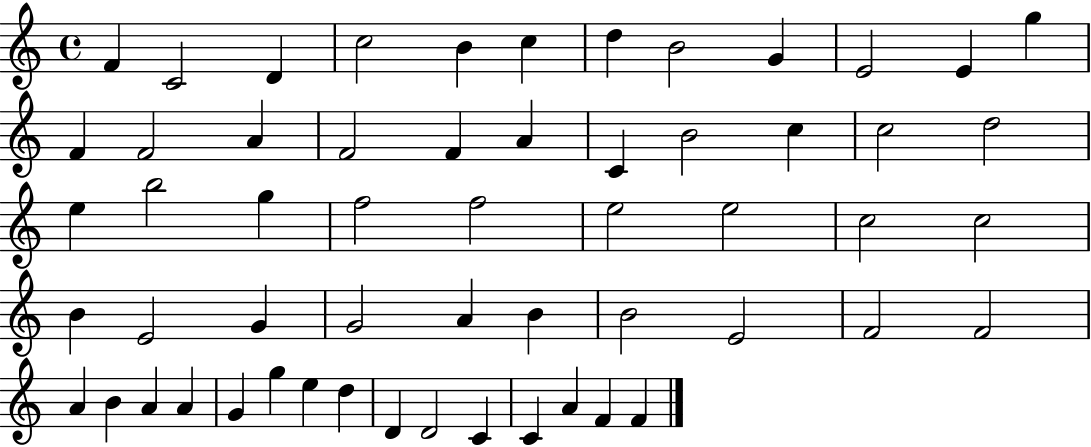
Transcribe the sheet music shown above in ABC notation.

X:1
T:
M:C
L:1/8
K:C
F2 C4 D2 | c4 B2 c2 | d2 B4 G2 | E4 E2 g2 |
F2 F4 A2 | F4 F2 A2 | C2 B4 c2 | c4 d4 |
e2 b4 g2 | f4 f4 | e4 e4 | c4 c4 |
B2 E4 G2 | G4 A2 B2 | B4 E4 | F4 F4 |
A2 B2 A2 A2 | G2 g2 e2 d2 | D2 D4 C2 | C2 A2 F2 F2 |]